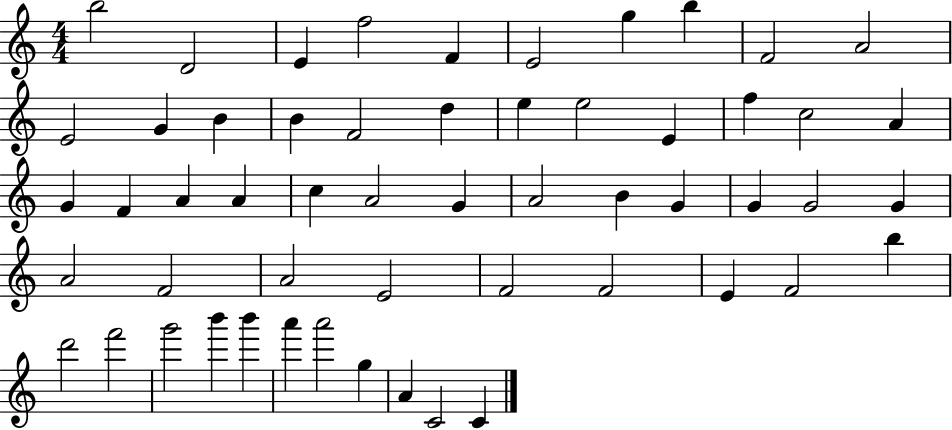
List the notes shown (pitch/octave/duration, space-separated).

B5/h D4/h E4/q F5/h F4/q E4/h G5/q B5/q F4/h A4/h E4/h G4/q B4/q B4/q F4/h D5/q E5/q E5/h E4/q F5/q C5/h A4/q G4/q F4/q A4/q A4/q C5/q A4/h G4/q A4/h B4/q G4/q G4/q G4/h G4/q A4/h F4/h A4/h E4/h F4/h F4/h E4/q F4/h B5/q D6/h F6/h G6/h B6/q B6/q A6/q A6/h G5/q A4/q C4/h C4/q